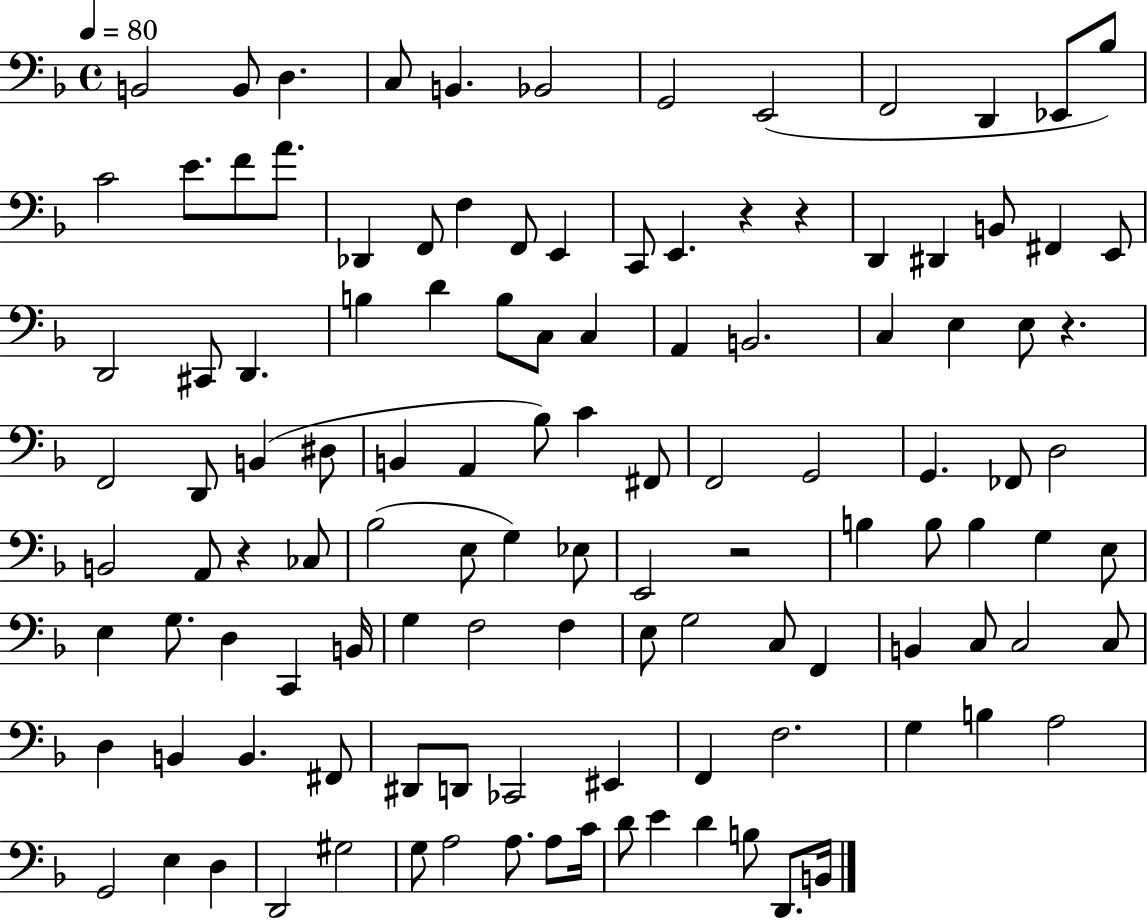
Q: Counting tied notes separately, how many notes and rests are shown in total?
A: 118